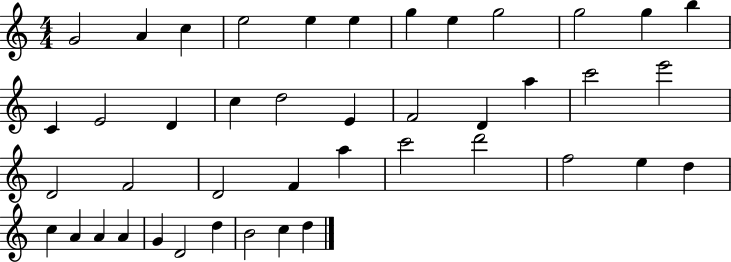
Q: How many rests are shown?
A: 0